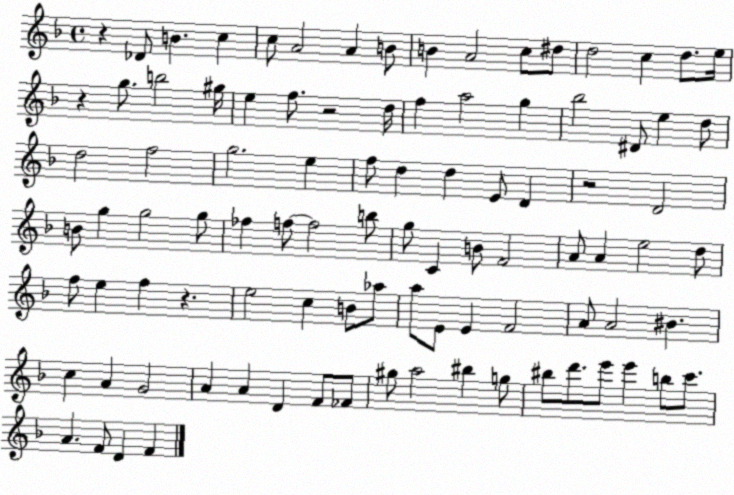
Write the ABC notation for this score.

X:1
T:
M:C
L:1/8
K:F
z2 _D =B3 c2 | c A4 A2 =B | =B2 A4 c ^d | d4 c2 d3/2 e/2 |
z2 g3/2 =b4 ^g/2 | e2 f3/2 z4 d/2 | f2 a4 g2 | b4 ^D e2 =d |
d4 f4 | g6 e2 | f d2 d2 E D2 | z4 D4 |
=B g2 g4 g | _f2 =f- =f4 =b | g C2 =B F4 | A A2 e4 d |
f e2 f2 z3 | e4 c2 =B _a | a E E2 F4 | A A4 ^B3 |
c2 A2 G4 | A2 A2 D2 F _F | ^g a4 ^b2 =g | ^b d'3/2 e' e'2 =b c'3/2 |
A3 F D2 F2 |]